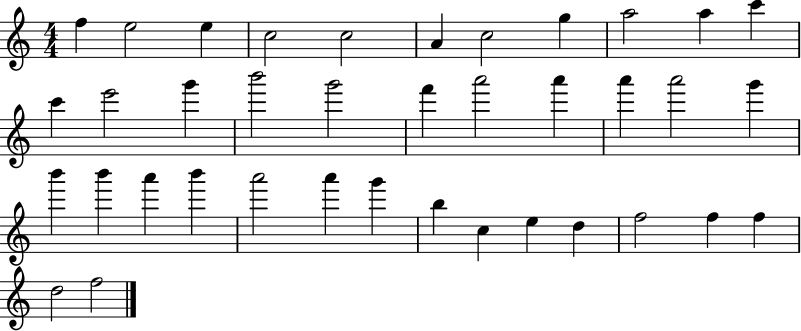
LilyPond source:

{
  \clef treble
  \numericTimeSignature
  \time 4/4
  \key c \major
  f''4 e''2 e''4 | c''2 c''2 | a'4 c''2 g''4 | a''2 a''4 c'''4 | \break c'''4 e'''2 g'''4 | b'''2 g'''2 | f'''4 a'''2 a'''4 | a'''4 a'''2 g'''4 | \break b'''4 b'''4 a'''4 b'''4 | a'''2 a'''4 g'''4 | b''4 c''4 e''4 d''4 | f''2 f''4 f''4 | \break d''2 f''2 | \bar "|."
}